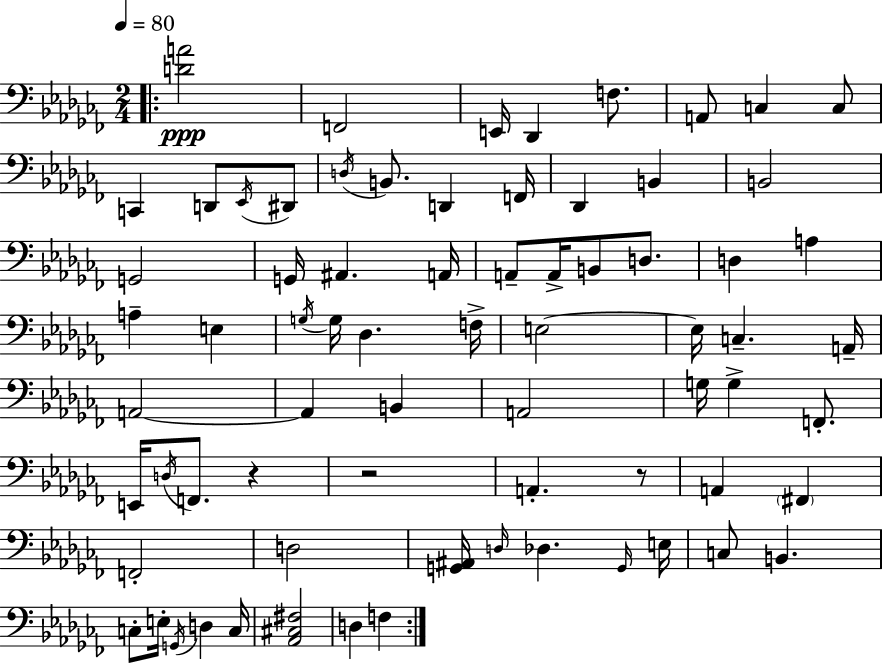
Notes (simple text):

[D4,A4]/h F2/h E2/s Db2/q F3/e. A2/e C3/q C3/e C2/q D2/e {Eb2/s} D#2/e {D3/s} B2/e. D2/q F2/s Db2/q B2/q B2/h G2/h G2/s A#2/q. A2/s A2/e A2/s B2/e D3/e. D3/q A3/q A3/q E3/q {G3/s} G3/s Db3/q. F3/s E3/h E3/s C3/q. A2/s A2/h A2/q B2/q A2/h G3/s G3/q F2/e. E2/s {D3/s} F2/e. R/q R/h A2/q. R/e A2/q F#2/q F2/h D3/h [G2,A#2]/s {D3/s} Db3/q. {G2/s} E3/s C3/e B2/q. C3/e E3/s {G2/s} D3/q C3/s [Ab2,C#3,F#3]/h D3/q F3/q